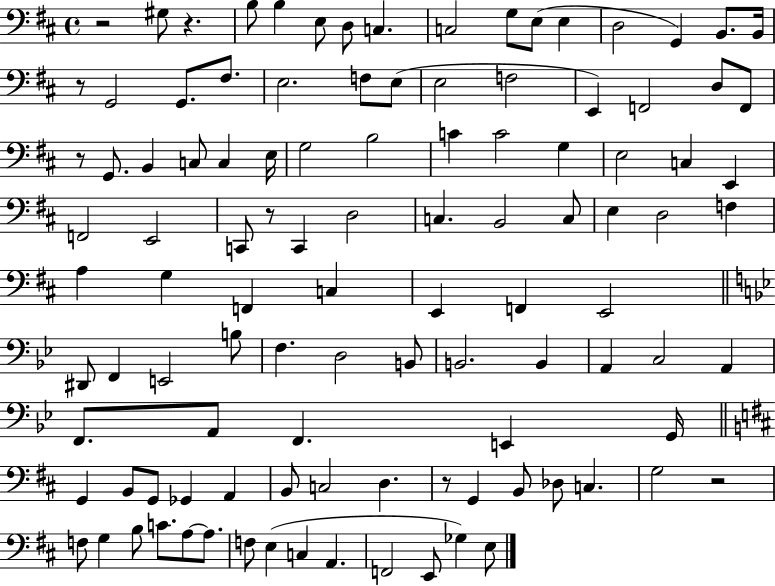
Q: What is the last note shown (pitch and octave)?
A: E3